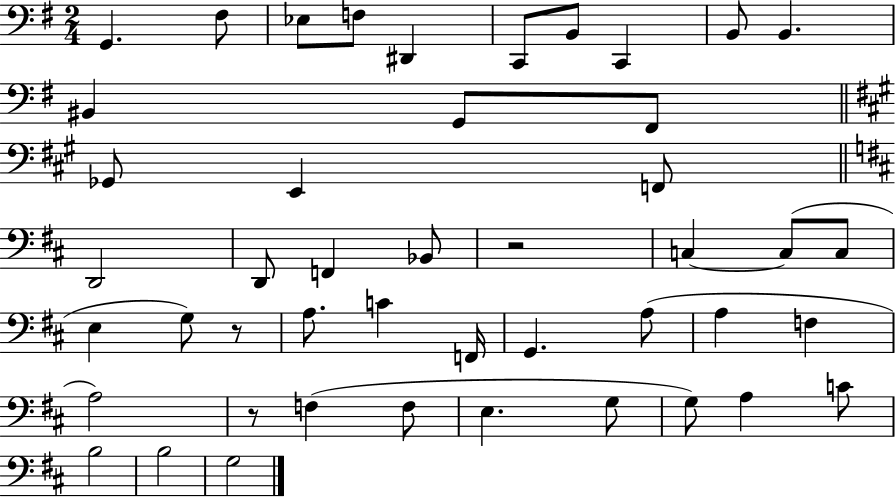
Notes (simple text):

G2/q. F#3/e Eb3/e F3/e D#2/q C2/e B2/e C2/q B2/e B2/q. B#2/q G2/e F#2/e Gb2/e E2/q F2/e D2/h D2/e F2/q Bb2/e R/h C3/q C3/e C3/e E3/q G3/e R/e A3/e. C4/q F2/s G2/q. A3/e A3/q F3/q A3/h R/e F3/q F3/e E3/q. G3/e G3/e A3/q C4/e B3/h B3/h G3/h